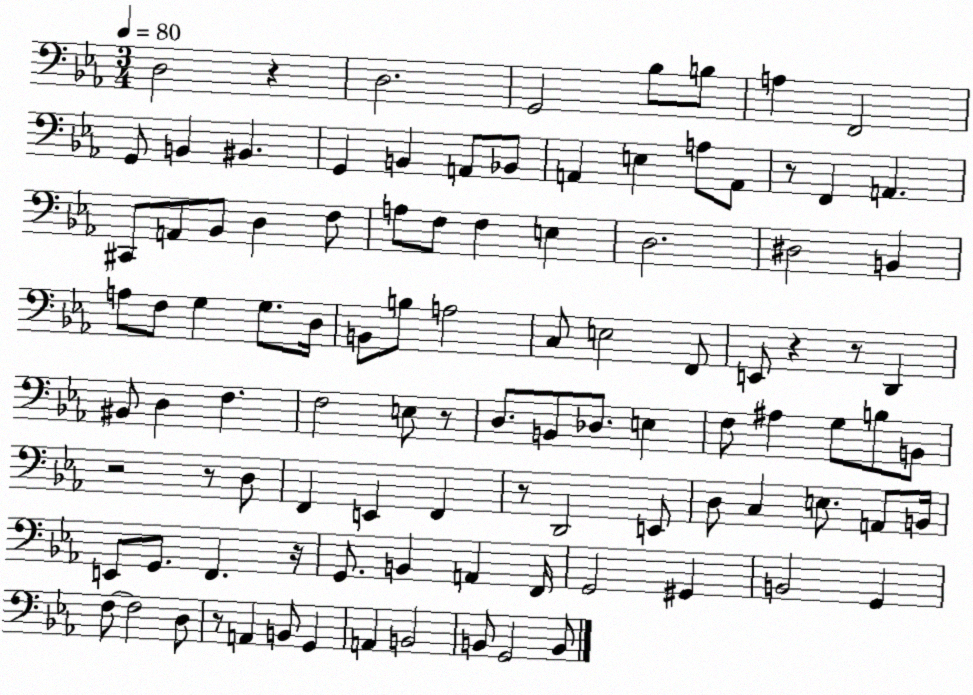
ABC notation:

X:1
T:
M:3/4
L:1/8
Q:1/4=80
K:Eb clef=bass
D,4 z2 | D,6 | G,,4 B, =B, | =A,2 F,,4 |
G,, =B,,2 ^B,,3 | G,,2 =B,,2 =A,, _B,, | =A,,2 =E,2 =A, =A,, | z F,,2 =A,,3 |
^C,, =A,, B,, D,2 F, | =A, F, F,2 =E,2 | D,6 | ^D,4 =B,,2 |
=A, F, G,2 G,3/2 D,/2 | =B,, =B, =A,4 | C, =E,4 F,, | =E,, z2 z D,,2 |
^B,, D,2 F,3 | F,4 =E, z | D,3/2 =B,, _D,3/2 =E,2 | F, ^A,2 G, =B, =B,, |
z4 z D, | F,,2 =E,,2 F,,2 | z D,,4 =E,, | D, C,2 =E,3/2 =A,, =B,,/2 |
=E,, G,,3/2 F,,3 z/2 | G,,3/2 =B,,2 =A,,2 F,,/2 | G,,4 ^G,,2 | =B,,4 G,,2 |
F,- F,4 D, | z =A,,2 =B,, G,,2 | =A,,2 =B,,4 | =B,, G,,4 =B,, |]